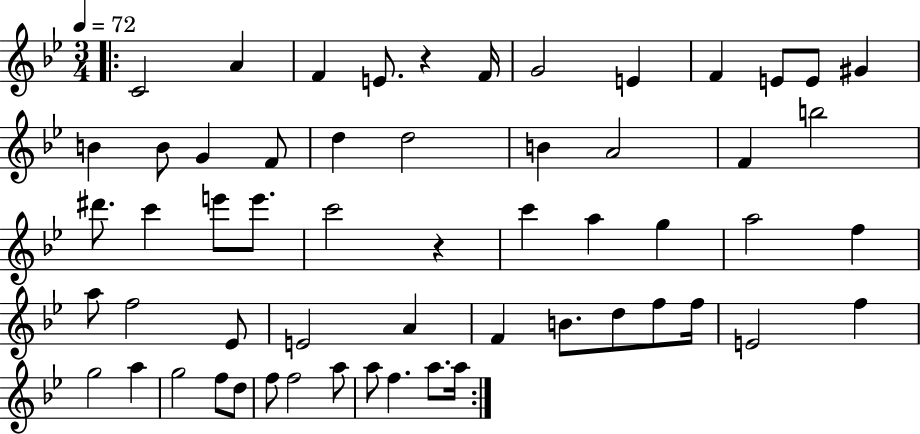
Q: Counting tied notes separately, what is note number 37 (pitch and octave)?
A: F4